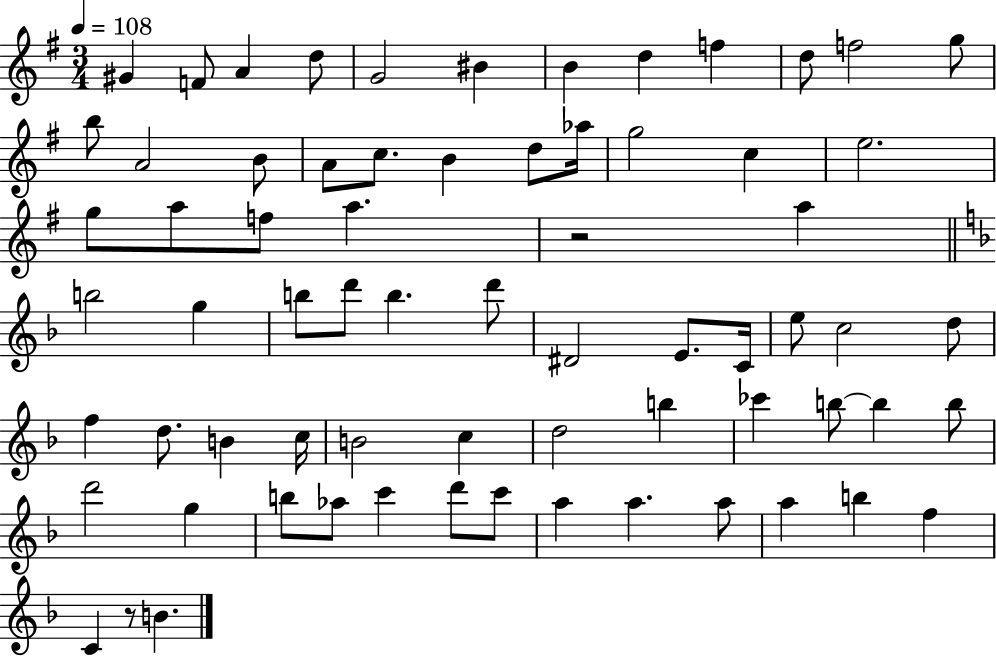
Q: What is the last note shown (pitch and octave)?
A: B4